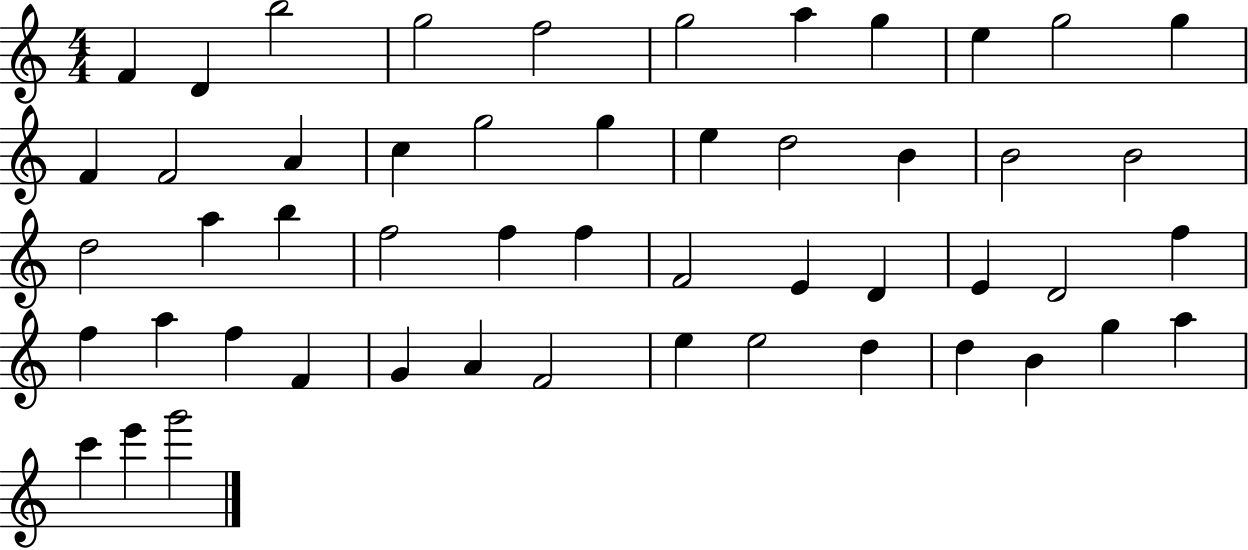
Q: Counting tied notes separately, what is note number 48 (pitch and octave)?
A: A5